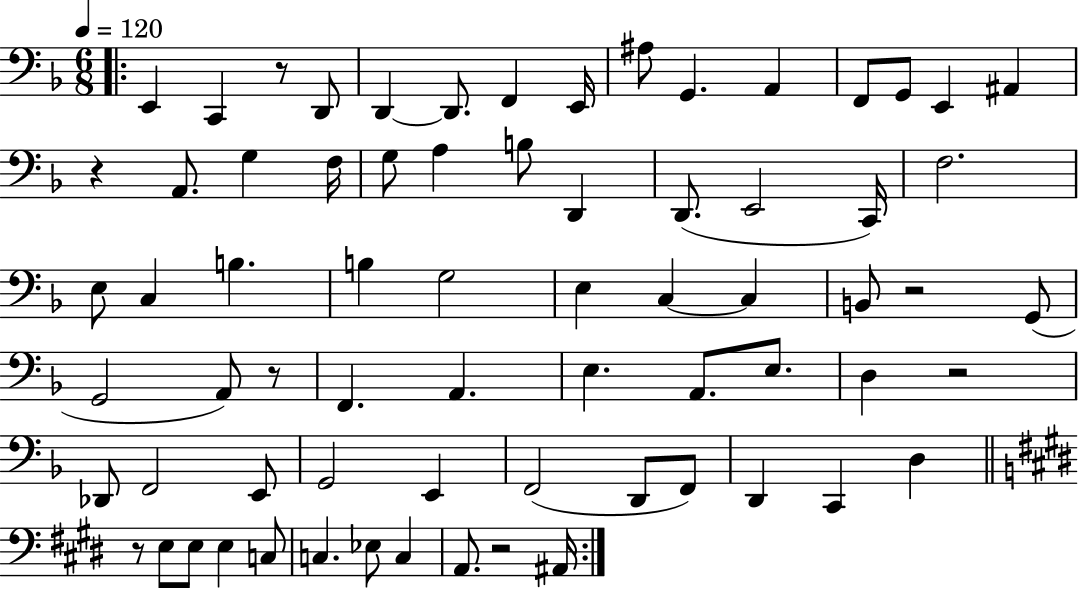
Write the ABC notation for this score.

X:1
T:
M:6/8
L:1/8
Q:1/4=120
K:F clef=bass
|: E,,2 C,,2 z D,, | D,,2- D,,3/2 F,,2 E,,/2 | ^A, G,,3 =A,,2 | F,, G,, E,,2 ^A,,2 |
z2 A,,3/2 G,2 F,/2 | G, A,2 =B, D,,2 | (D,,3/2 E,,4 C,,/2) | F,6 |
E, C,2 =B,3 | =B,2 G,4 | E,2 C,2- C,2 | =B,, z4 (G,, |
G,,4 A,,) z | F,,3 A,,3 | E,3 A,,3/2 E,3/2 | D,2 z4 |
_D,, F,,4 E,, | G,,4 E,,2 | (F,,4 D,, F,,) | D,,2 C,,2 D,2 ||
K:E clef=bass
z E, E, E,2 =C, | =C,3 _E, =C,2 | A,,3/2 z4 ^A,,/2 :|